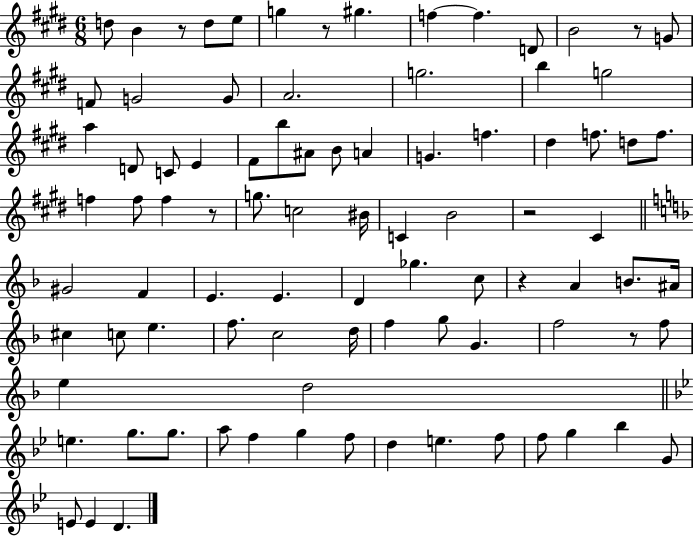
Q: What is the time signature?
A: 6/8